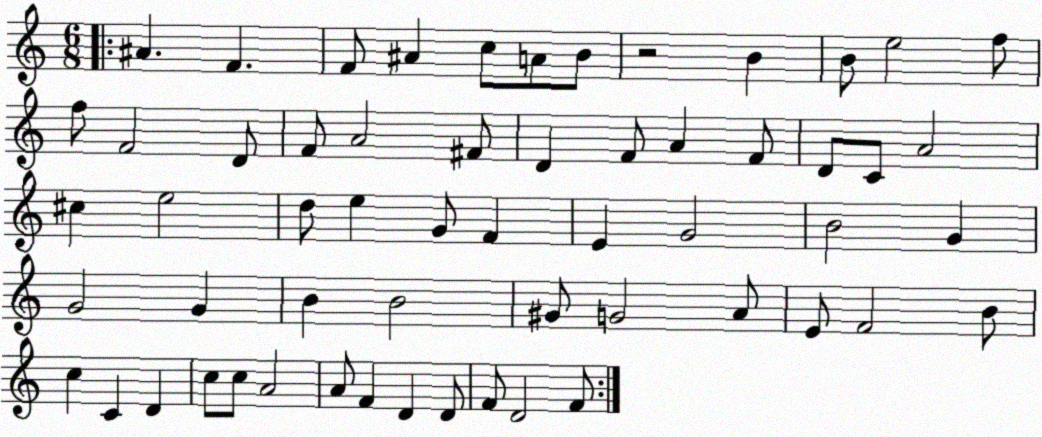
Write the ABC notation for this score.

X:1
T:
M:6/8
L:1/8
K:C
|: ^A3 F3 | F ^A2 c =A B | z4 B2 | B e4 f |
f F4 D | F A4 ^F | D2 F A2 F | D C A4 |
^c2 e4 | d e2 G F2 | E2 G4 | B4 G2 |
G4 G2 | B2 B4 | ^G =G4 A | E F4 B |
c2 C2 D2 | c c A4 | A F2 D2 D | F D4 F :|